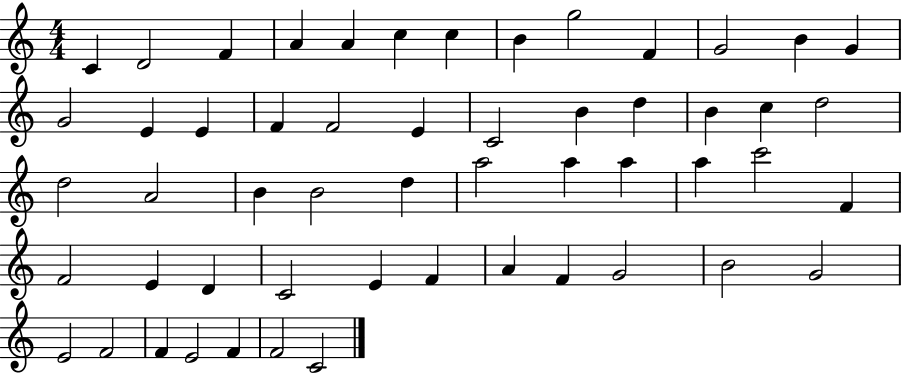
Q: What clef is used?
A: treble